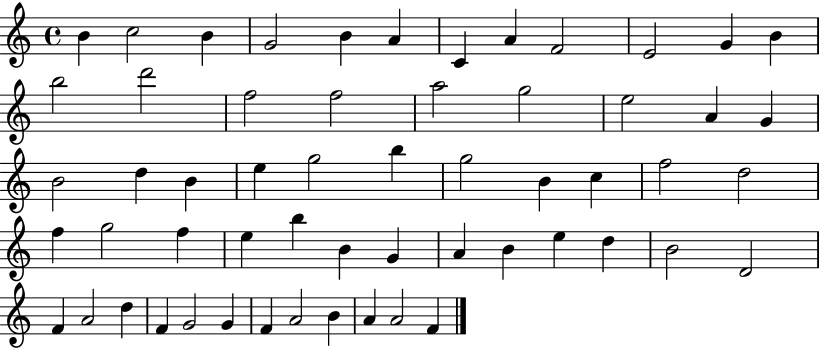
{
  \clef treble
  \time 4/4
  \defaultTimeSignature
  \key c \major
  b'4 c''2 b'4 | g'2 b'4 a'4 | c'4 a'4 f'2 | e'2 g'4 b'4 | \break b''2 d'''2 | f''2 f''2 | a''2 g''2 | e''2 a'4 g'4 | \break b'2 d''4 b'4 | e''4 g''2 b''4 | g''2 b'4 c''4 | f''2 d''2 | \break f''4 g''2 f''4 | e''4 b''4 b'4 g'4 | a'4 b'4 e''4 d''4 | b'2 d'2 | \break f'4 a'2 d''4 | f'4 g'2 g'4 | f'4 a'2 b'4 | a'4 a'2 f'4 | \break \bar "|."
}